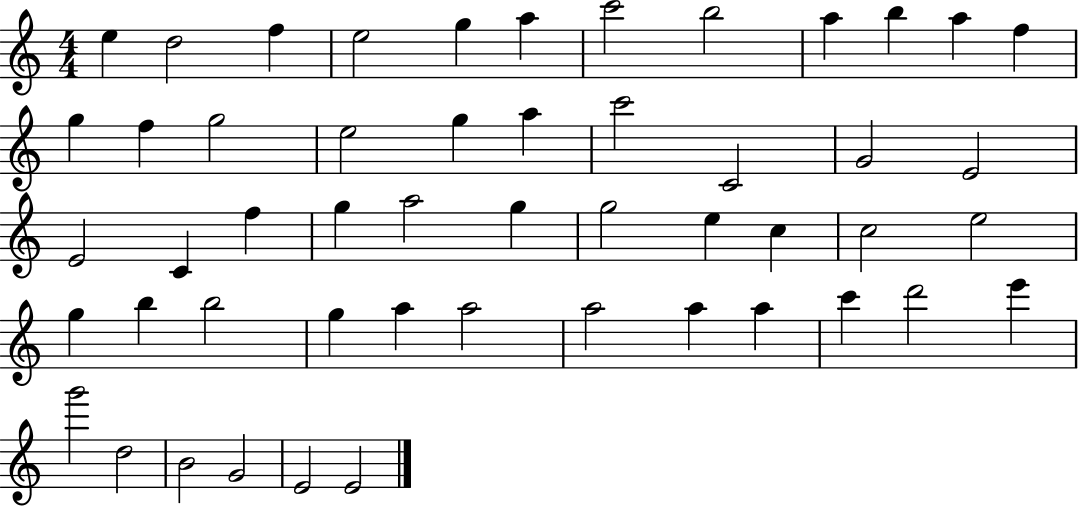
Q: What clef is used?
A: treble